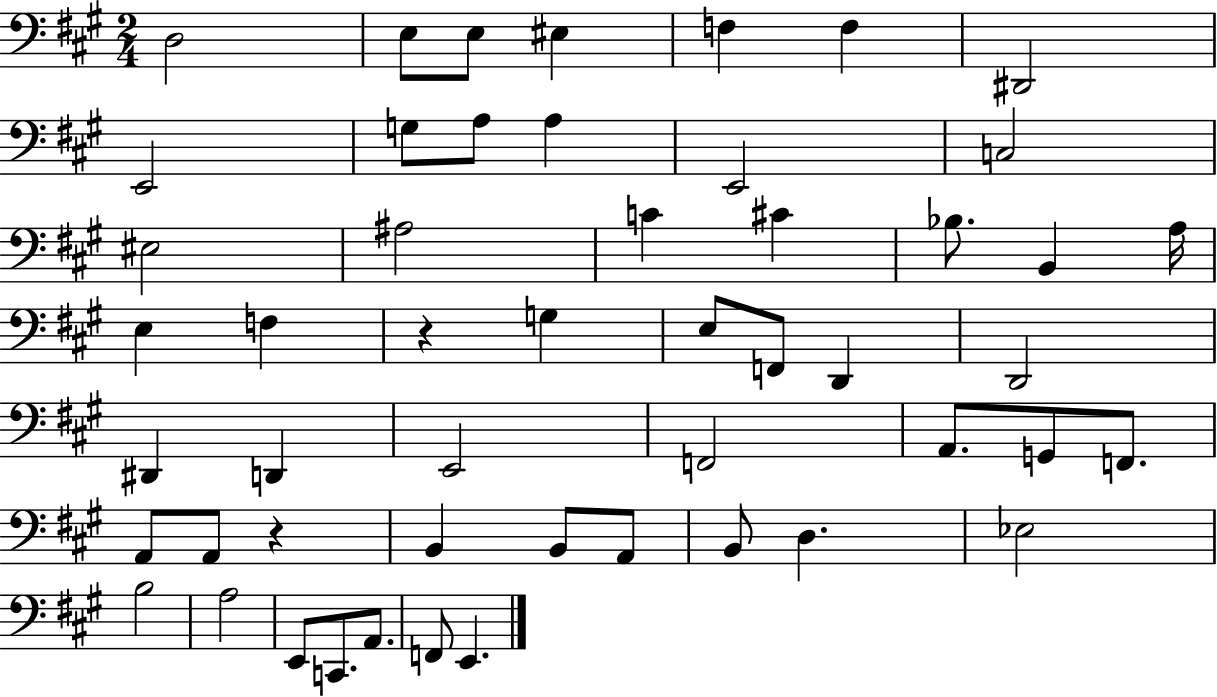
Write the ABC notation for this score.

X:1
T:
M:2/4
L:1/8
K:A clef=bass
D,4 | E, E, ^E,2 | =F,2 =F,2 | ^D,,4 |
E,,4 | =G, A, A,2 | E,,4 | =C,4 |
^E,4 | ^A,4 | =C2 ^C2 | _B,3/2 =B,,2 A,/2 |
E,2 =F,2 | z2 =G,2 | E, =F,, D,,2 | D,,4 |
^D,,2 =D,,2 | E,,4 | =F,,4 | A,,3/2 =G,, =F,,3/2 |
A,, A,, z2 | B,,2 B,, A,, | B,, D,3 | _E,4 |
B,4 | A,4 | E,, =C,,3/2 A,,3/2 | =F,, E,,3 |]